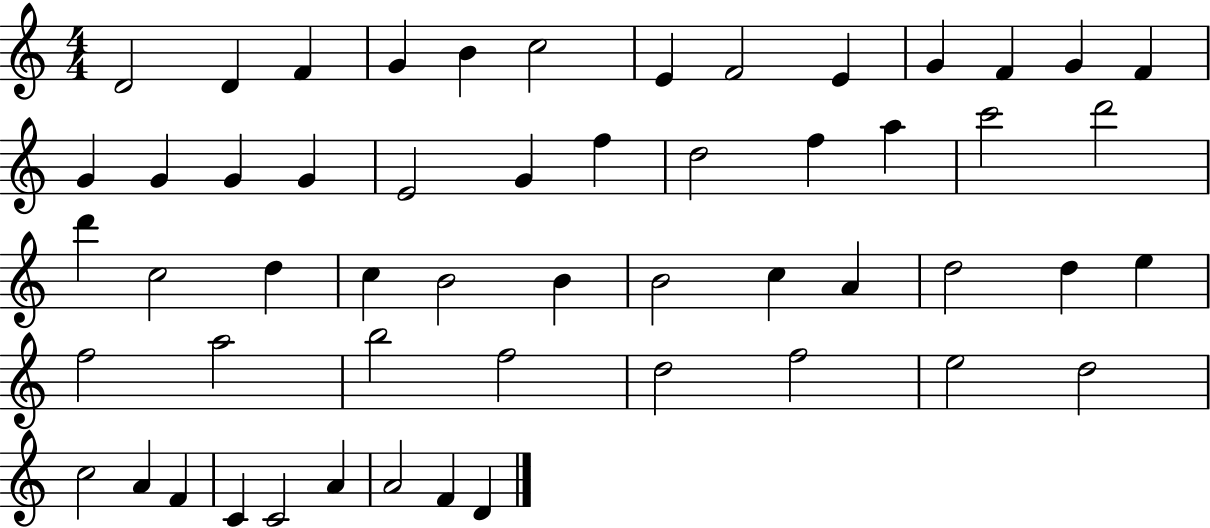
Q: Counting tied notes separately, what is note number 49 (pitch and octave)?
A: C4